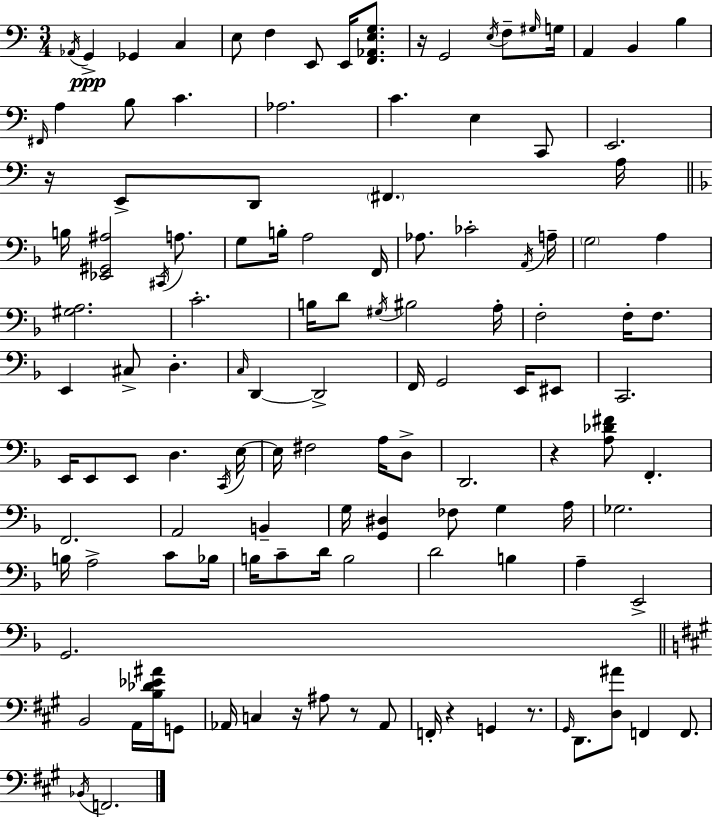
X:1
T:
M:3/4
L:1/8
K:Am clef=bass
{/_A,,/2} !ppp!!accent!G,,2 _G,,2 C,2 | E, F,2 E,, E,,/2 [F,,_A,,E,G,]3/2 | z/2 G,,4 {/E,/2} !tenuto!F, {^G,/2} =G,/2 | A,,2 B,,2 B,2 |
{^F,,/2} A,2 B, C3 | _A,6 | C3 E,2 C,, | E,,6 |
z/2 !accent!E,, D,, ^F,,3 A,/2 ||
K:F clef=bass
=B,/2 [_E,,^G,,^A,]4 {/^C,,/2} =A,3/2 | G, .=B,/2 A,4 F,,/2 | _A,3/2 ._C4 {/=A,,/2} !tenuto!=A,/2 | G,4 A,2 |
[^G,A,]6 | .C6 | =B,/2 D {/^G,/2} ^B,4 .A,/2 | .F,4 .F,/2 F,3/2 |
E,,2 !accent!^C, .D,3 | {C,/2} D,,2- !accent!D,,4 | F,,/2 G,,4 E,,/2 ^E,, | C,,6 |
E,,/2 E,, E,, D,3 {/C,,/2} E,/2- | E,/2 ^F,4 A,/2 !accent!D, | D,,6 | z2 [A,_D^F] .=F,,3 |
F,,6 | A,,4 !tenuto!=B,,2 | G,/2 [G,,^D,]2 _F, G,2 A,/2 | _G,6 |
=B,/2 !accent!A,4 C _B,/2 | =B,/2 !tenuto!C D/2 =B,4 | D4 =B,2 | !tenuto!A,2 !accent!E,,4 |
G,,6 ||
K:A clef=bass
B,,4 A,,/2 [B,_D_E^A]/2 =G,, | _A,,/2 =C,2 z/2 ^A, z _A,, | .=F,,/2 z2 =G,,2 z3/2 | {G,,/2} D,,3/2 [D,^A] =F,,2 =F,,3/2 |
{/_B,,/2} =F,,6 |]